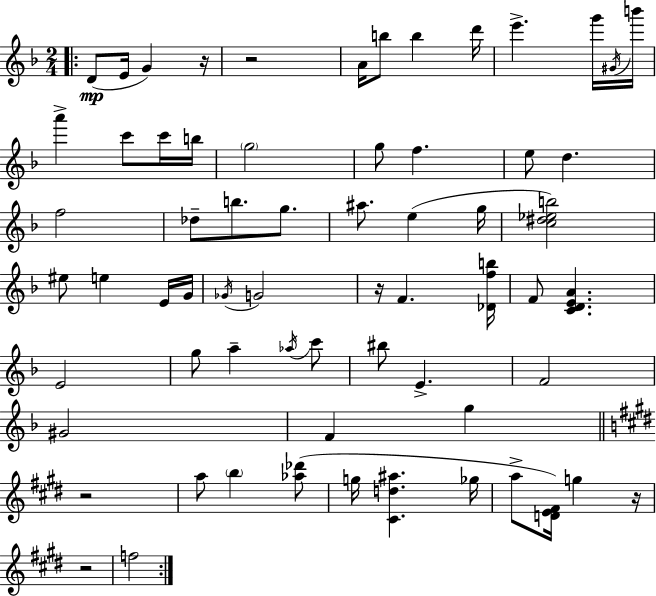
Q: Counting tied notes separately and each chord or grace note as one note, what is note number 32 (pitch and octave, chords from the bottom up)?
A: G4